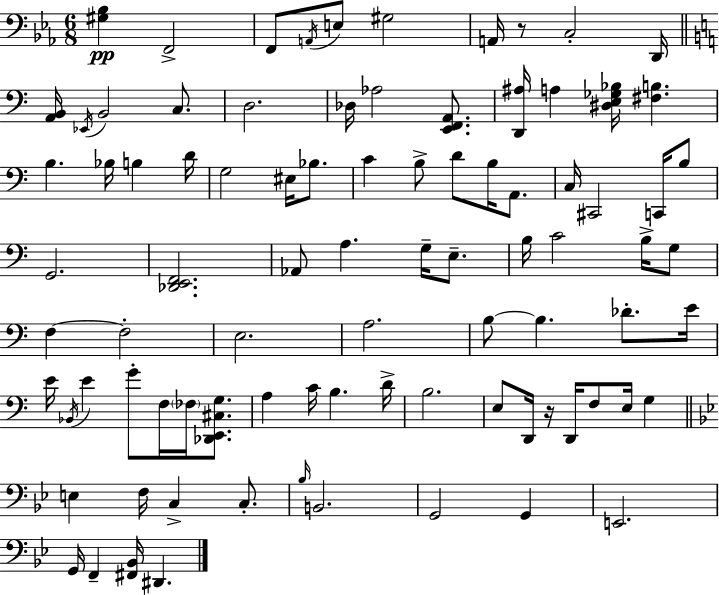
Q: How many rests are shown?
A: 2